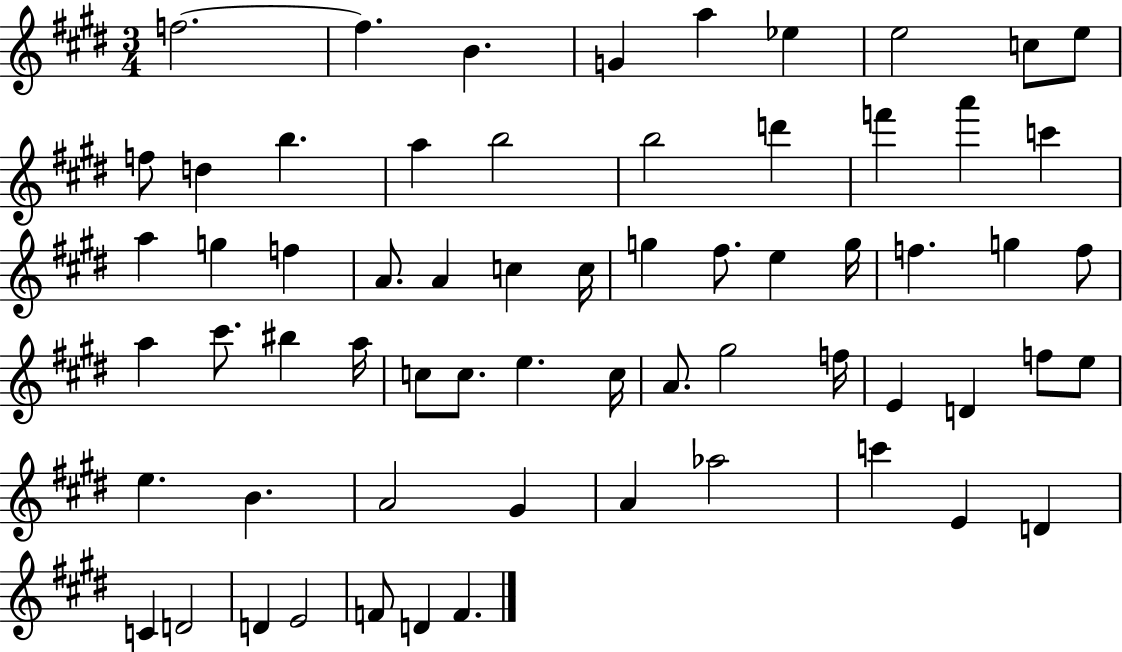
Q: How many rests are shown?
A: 0